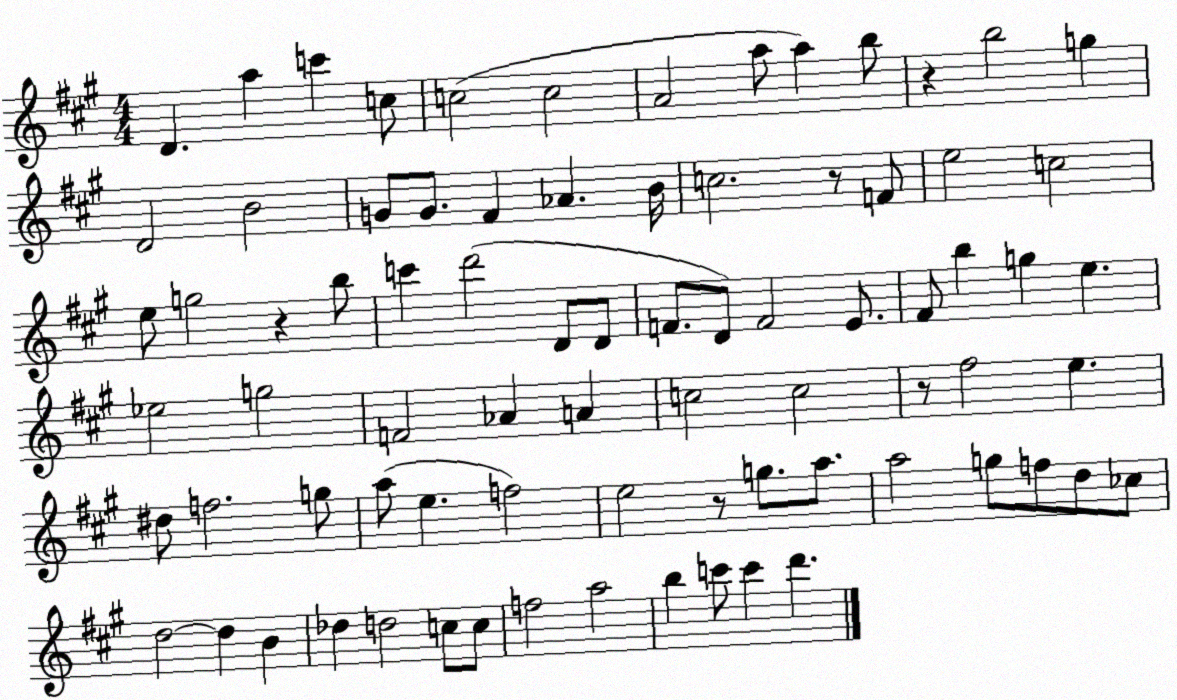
X:1
T:
M:4/4
L:1/8
K:A
D3 a2 =c'2 =c | (=c4 =c4 | A4 a a2) b | z2 b4 =g2 |
D4 B4 | =G =G3/2 F2 _A3 B/2 | =c6 z =F | e4 =c4 |
e =g4 z2 b | =c'2 (d'4 D D | =F3/2 D) =F4 E3/2 | F b2 =g2 e3 |
_e4 =g4 | =F4 _A2 =A2 | =c4 =c4 | z f4 e3 |
^d =f6 =g | (a e3 =f4) | e4 z =g3/2 a3/2 | a4 =g =f d _c |
d4- d2 B2 | _d2 =d4 =c =c | =f4 a4 | b2 =c' =c'2 d'3 |]